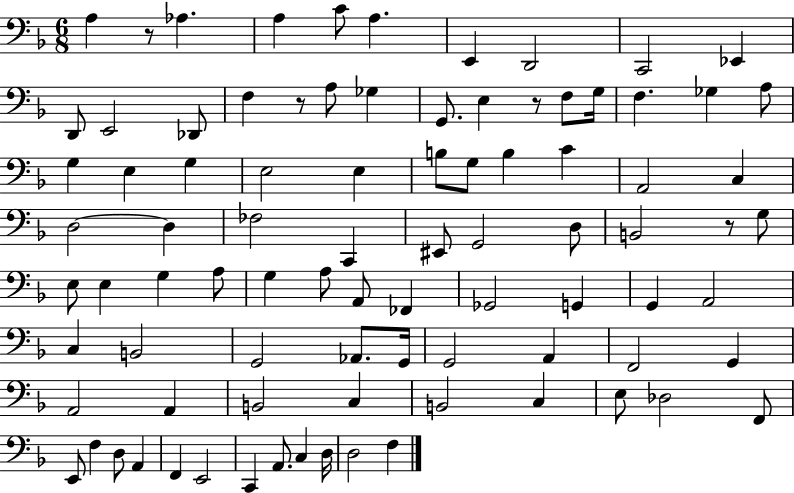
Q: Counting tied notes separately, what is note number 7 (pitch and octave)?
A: D2